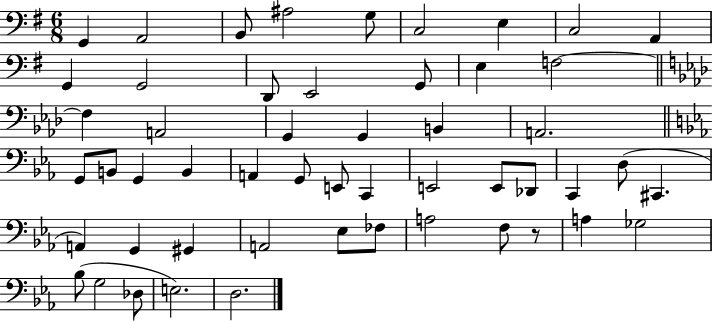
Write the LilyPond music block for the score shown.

{
  \clef bass
  \numericTimeSignature
  \time 6/8
  \key g \major
  g,4 a,2 | b,8 ais2 g8 | c2 e4 | c2 a,4 | \break g,4 g,2 | d,8 e,2 g,8 | e4 f2~ | \bar "||" \break \key aes \major f4 a,2 | g,4 g,4 b,4 | a,2. | \bar "||" \break \key ees \major g,8 b,8 g,4 b,4 | a,4 g,8 e,8 c,4 | e,2 e,8 des,8 | c,4 d8( cis,4. | \break a,4) g,4 gis,4 | a,2 ees8 fes8 | a2 f8 r8 | a4 ges2 | \break bes8( g2 des8 | e2.) | d2. | \bar "|."
}